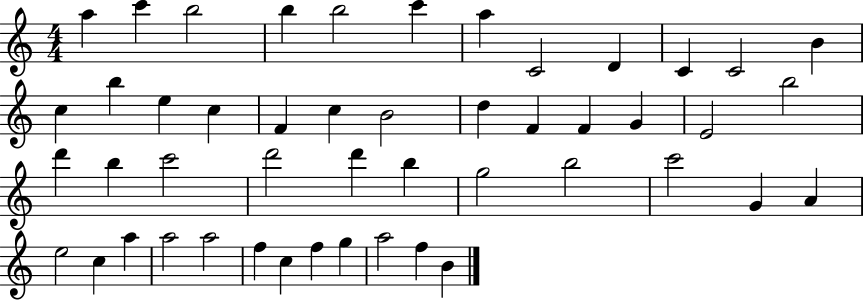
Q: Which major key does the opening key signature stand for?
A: C major